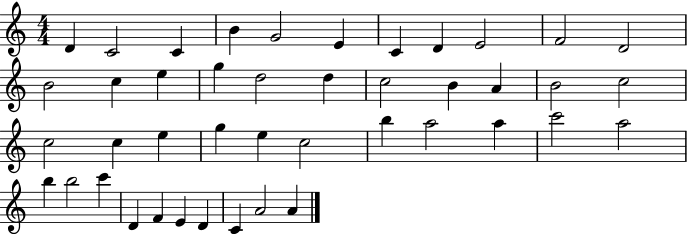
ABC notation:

X:1
T:
M:4/4
L:1/8
K:C
D2 C4 C2 | B2 G4 E2 | C2 D2 E4 | F4 D4 |
B4 c2 e2 | g2 d4 d2 | c4 B2 A2 | B4 c4 |
c4 c2 e2 | g2 e2 c4 | b2 a4 a2 | c'4 a4 |
b2 b4 c'2 | D2 F2 E2 D2 | C2 A4 A2 |]